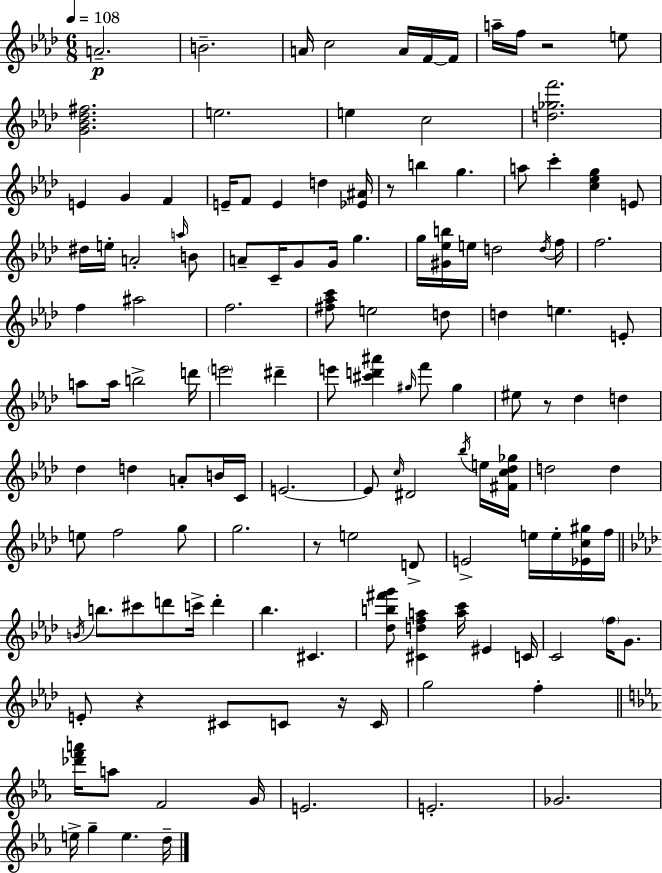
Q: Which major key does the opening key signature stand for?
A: Ab major